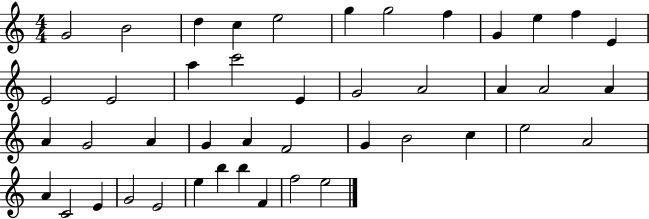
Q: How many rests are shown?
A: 0